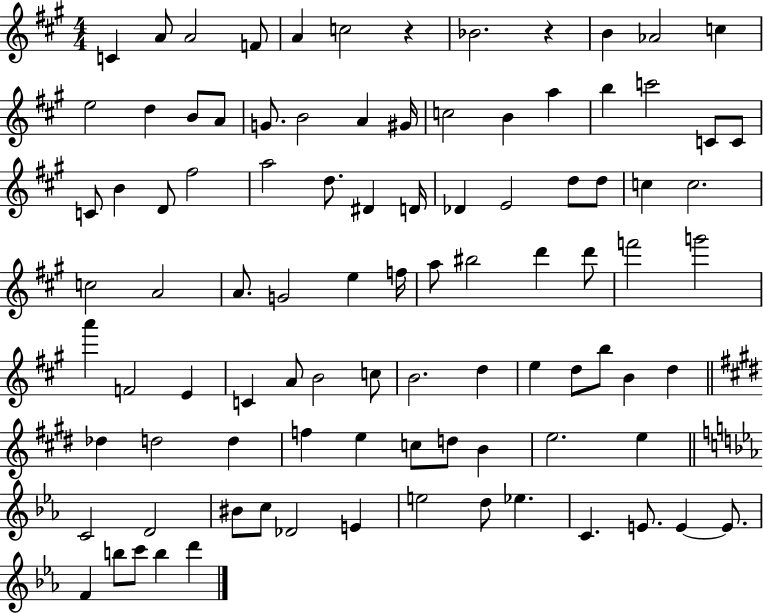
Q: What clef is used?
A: treble